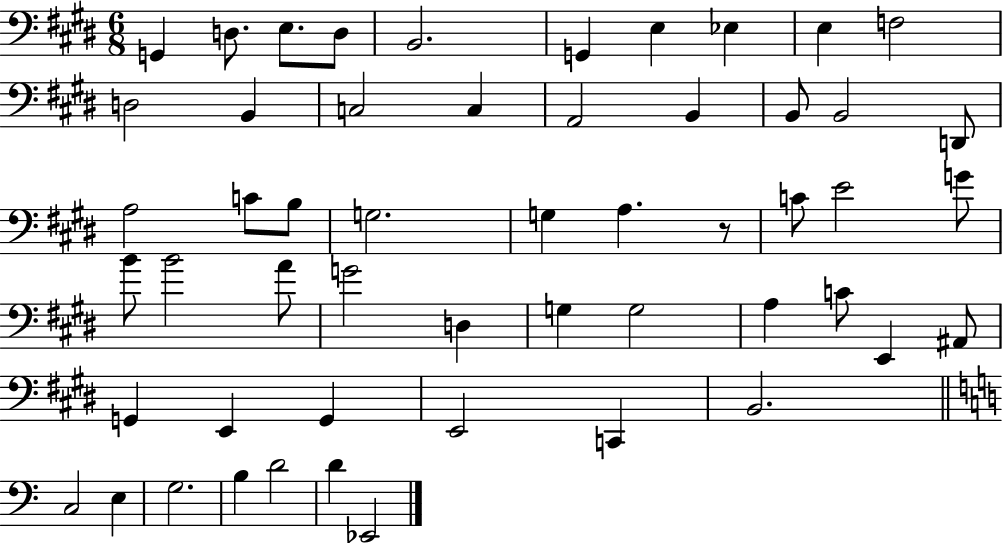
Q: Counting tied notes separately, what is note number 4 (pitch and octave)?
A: D3